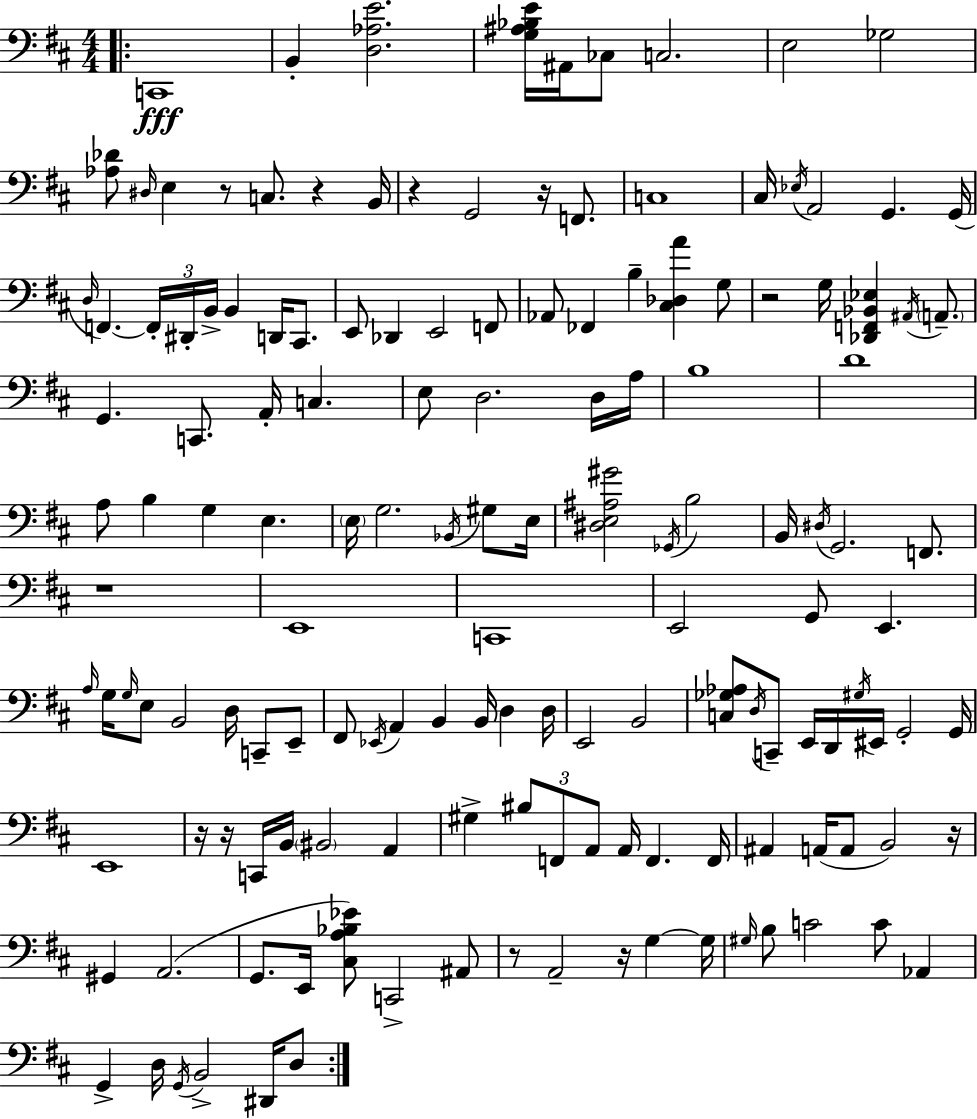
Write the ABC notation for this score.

X:1
T:
M:4/4
L:1/8
K:D clef=bass
|: !fff!=C,,8 | .B,,2 [D,_A,E]6 | [G,^A,_B,E]/2 ^A,,/2 _C, =C,6 | E,4 _G,4 |
[_A,_D] {^D,/2} E,2 z =C,3/2 z2 B,,/2 | z2 G,,4 z/2 =F,,3/2 | =C,8 | C,/2 {/_E,/2} A,,4 G,,3 (G,,/2 |
{D,/2} =F,,3-) (3.=F,,/2 .^D,,/2 !accent!B,,/2 B,,2 =D,,/2 C,,3/2 | E,, _D,,2 E,,4 =F,, | _A,, _F,,2 !tenuto!B,2 [C,_D,=A]2 G, | z4 G,/2 [_D,,=F,,_B,,_E,]2 {/^A,,/2} !tenuto!=A,,3/2 |
G,,3 =C,,3/2 .A,,/2 =C,3 | E, D,6 D,/2 A,/2 | B,8 | D8 |
A, B,2 G,2 E,3 | E,/2 G,6 {/_B,,/2} ^G, E,/2 | [^D,E,^A,^G]4 {/_G,,/2} B,4 | B,,/2 {/^D,/2} G,,6 =F,,3/2 |
z8 | E,,8 | =C,,8 | E,,4 G,, E,,3 |
{A,/2} G,/2 {G,/2} E, B,,4 D,/2 !tenuto!=C,, !tenuto!E,, | F,, {/_E,,/2} A,,2 B,,2 B,,/2 D,2 D,/2 | E,,4 B,,4 | [=C,_G,_A,] {/D,/2} !tenuto!=C,, E,,/2 D,,/2 {/^G,/2} ^E,,/2 .=G,,4 =G,,/2 |
E,,8 | z/2 z/2 =C,,/2 B,,/2 ^B,,4 A,,2 | !accent!^G,2 (3^B, =F,, A,, A,,/2 =F,,3 =F,,/2 | ^A,,2 (=A,,/2 =A,, B,,4) z/2 |
^G,,2 (A,,6 | G,,3/2 E,,/2 [C,A,_B,_E]) !accent!=C,,4 ^A,, | z !tenuto!A,,4 z/2 G,2- G,/2 | {^G,/2} B, =C4 =C _A,,2 |
!accent!G,,2 D,/2 {/G,,/2} !accent!B,,4 ^D,,/2 =D, :|